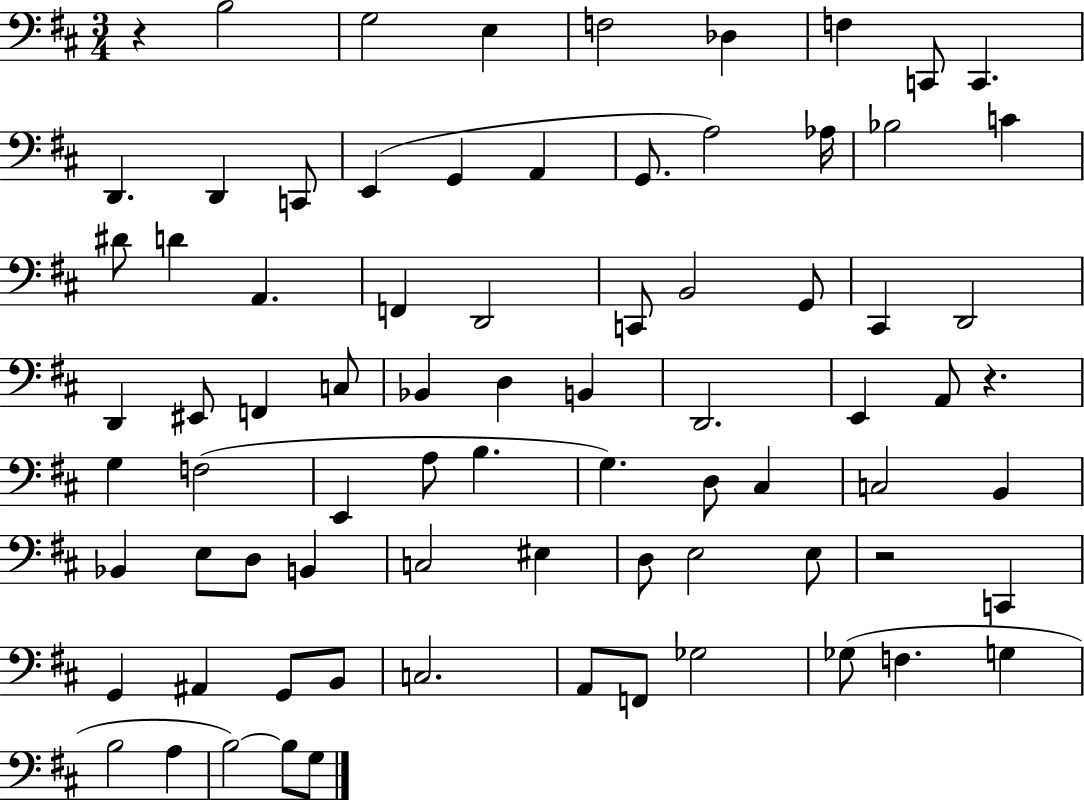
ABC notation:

X:1
T:
M:3/4
L:1/8
K:D clef=bass
z2 B,4 | G,4 E,2 | =F,4 _D,2 | =F,2 =C,, =C,,3 |
D,,3 D,,2 =C,, | (E,,2 G,,2 A,,2 | G,,3/2 A,4) _A,/2 | _B,4 =C2 |
^D =D2 A,,3 | =F,,2 D,,4 | =C,, B,,4 G,, | C,,2 D,,4 |
D,,2 ^E,, =F,,2 =C, | _B,,2 D,2 =B,,2 | D,,6 | E,,2 A,, z3 |
G,2 (=F,4 | E,,2 A, B,3 | G,3) D, C,2 | =C,4 B,,2 |
_B,,2 E, D, =B,,2 | =C,4 ^E,2 | D, E,4 E, | z4 =C,,2 |
G,,2 ^A,,2 G,, B,, | =C,6 | A,, =F,, _G,4 | (_G, =F,3 =G,2 |
B,4 A,2 | B,4-) B, G, |]